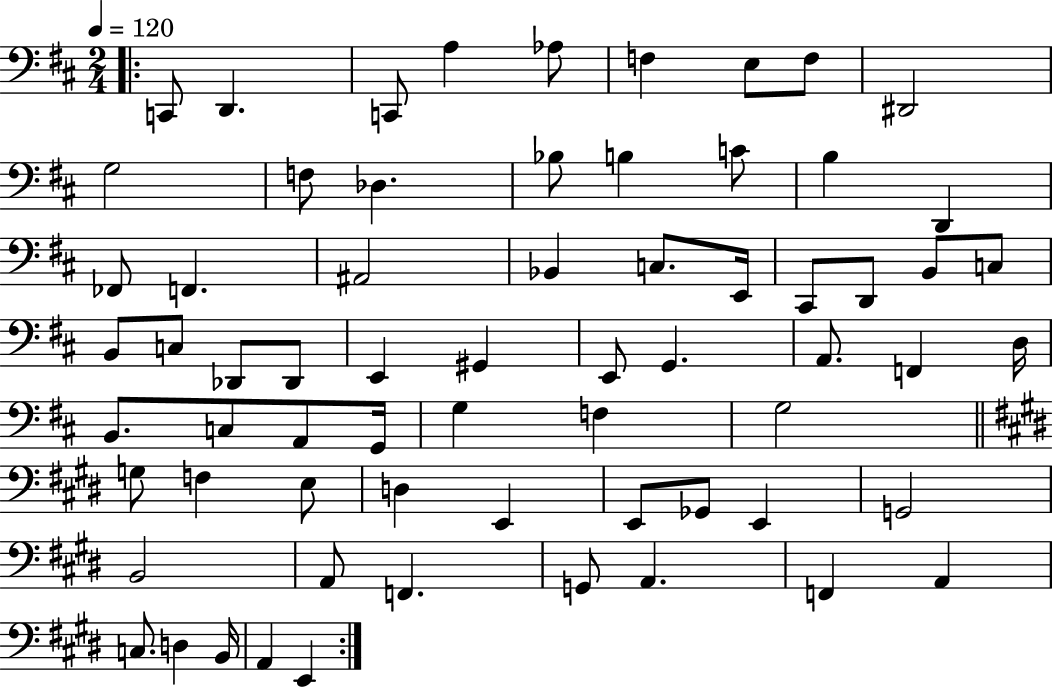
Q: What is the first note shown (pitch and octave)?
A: C2